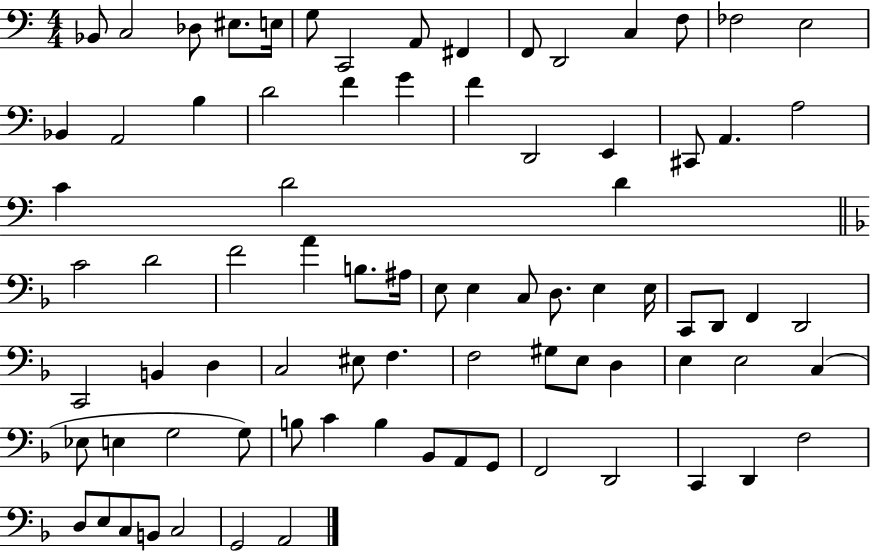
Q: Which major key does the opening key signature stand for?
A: C major